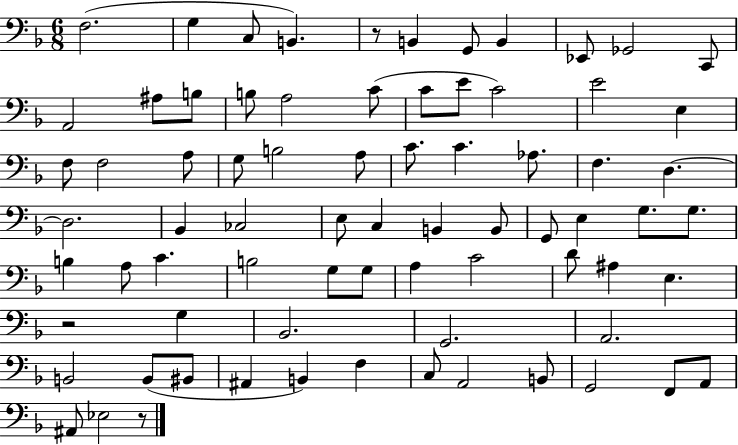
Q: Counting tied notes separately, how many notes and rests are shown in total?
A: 75